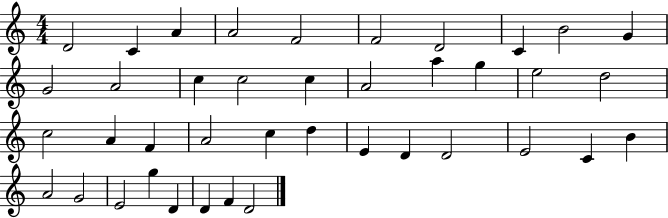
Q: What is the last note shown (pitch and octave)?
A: D4